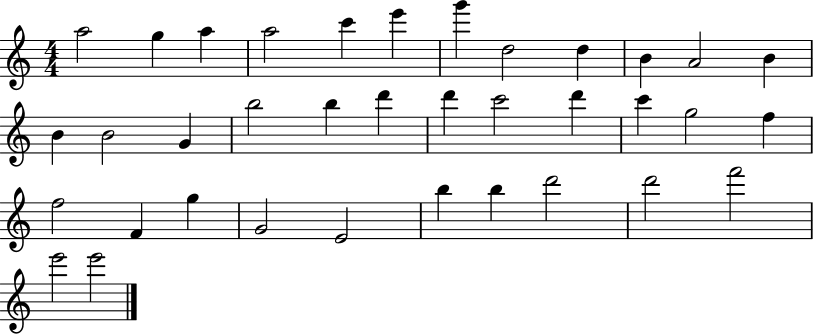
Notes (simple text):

A5/h G5/q A5/q A5/h C6/q E6/q G6/q D5/h D5/q B4/q A4/h B4/q B4/q B4/h G4/q B5/h B5/q D6/q D6/q C6/h D6/q C6/q G5/h F5/q F5/h F4/q G5/q G4/h E4/h B5/q B5/q D6/h D6/h F6/h E6/h E6/h